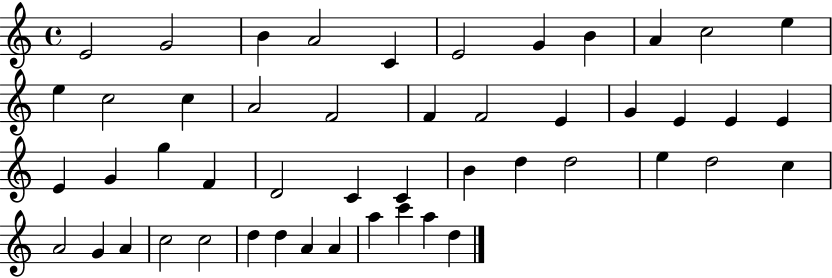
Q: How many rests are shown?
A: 0